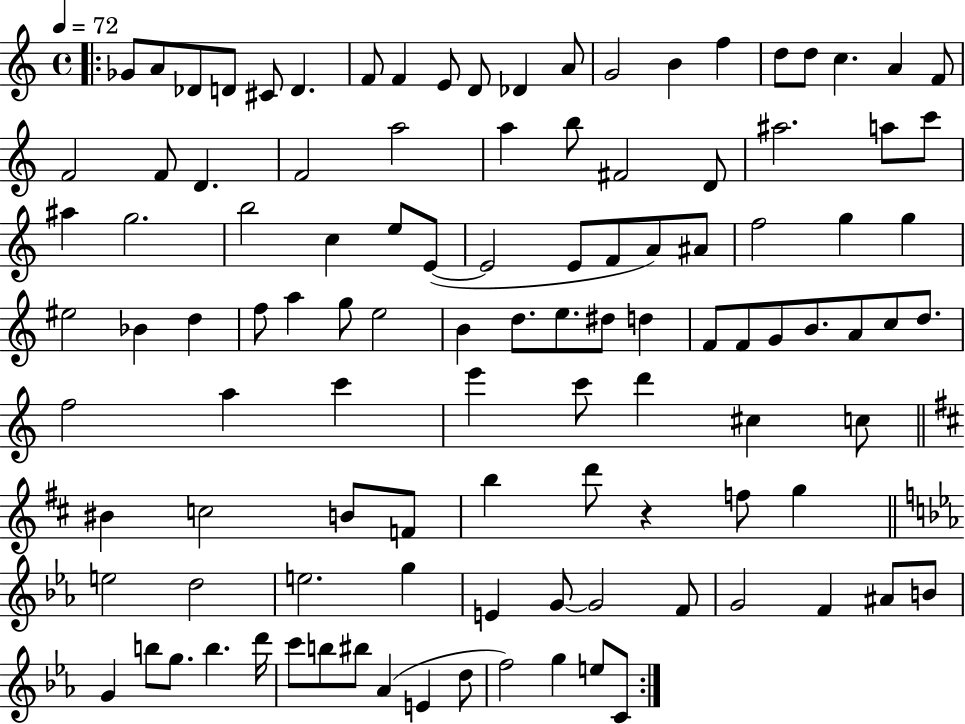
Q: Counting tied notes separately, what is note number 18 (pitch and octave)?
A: C5